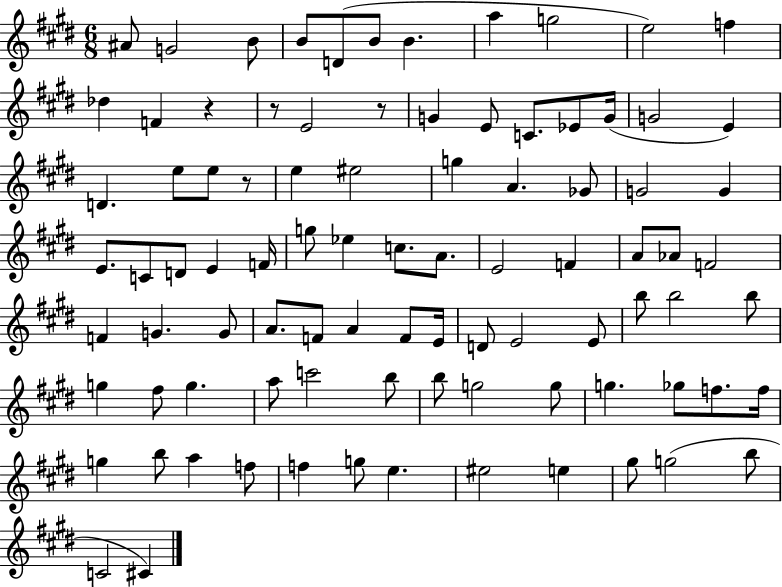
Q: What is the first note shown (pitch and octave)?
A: A#4